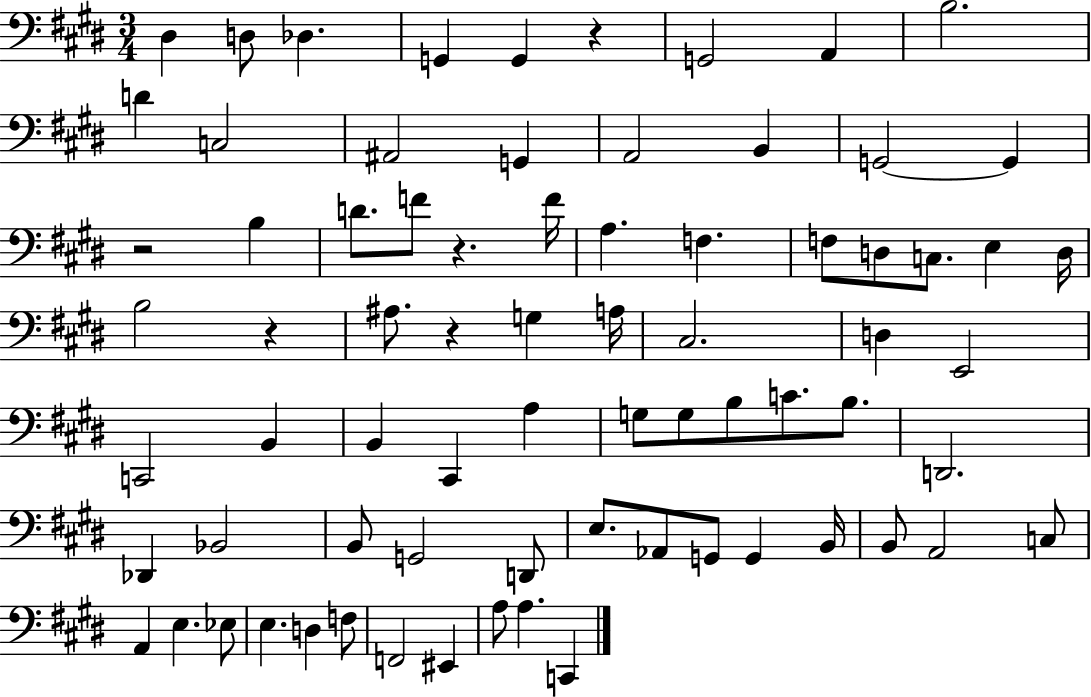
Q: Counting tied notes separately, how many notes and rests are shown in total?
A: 74